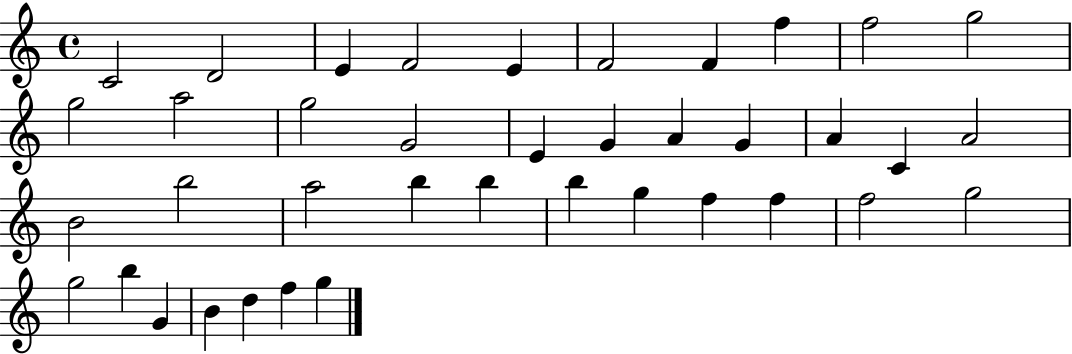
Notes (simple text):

C4/h D4/h E4/q F4/h E4/q F4/h F4/q F5/q F5/h G5/h G5/h A5/h G5/h G4/h E4/q G4/q A4/q G4/q A4/q C4/q A4/h B4/h B5/h A5/h B5/q B5/q B5/q G5/q F5/q F5/q F5/h G5/h G5/h B5/q G4/q B4/q D5/q F5/q G5/q